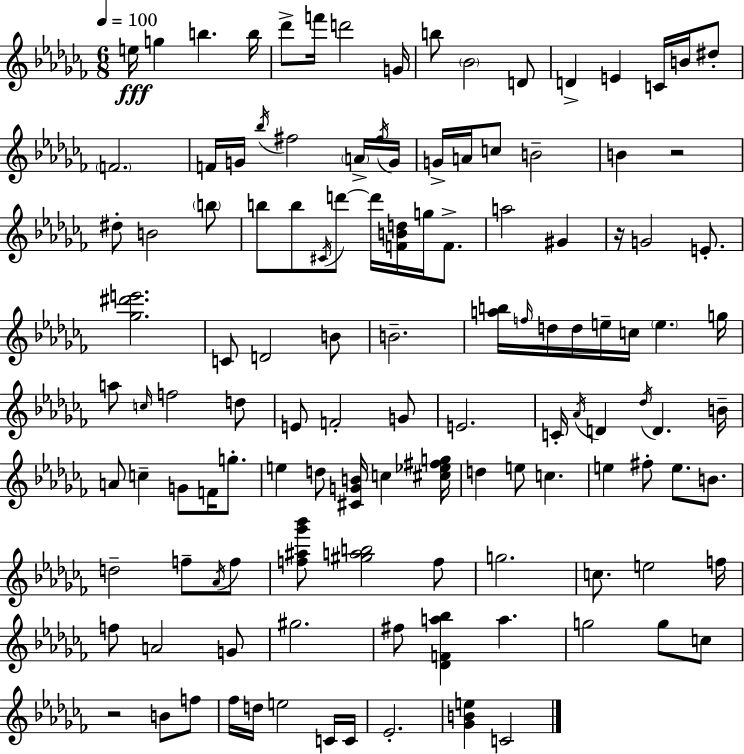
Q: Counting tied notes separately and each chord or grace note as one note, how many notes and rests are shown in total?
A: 122